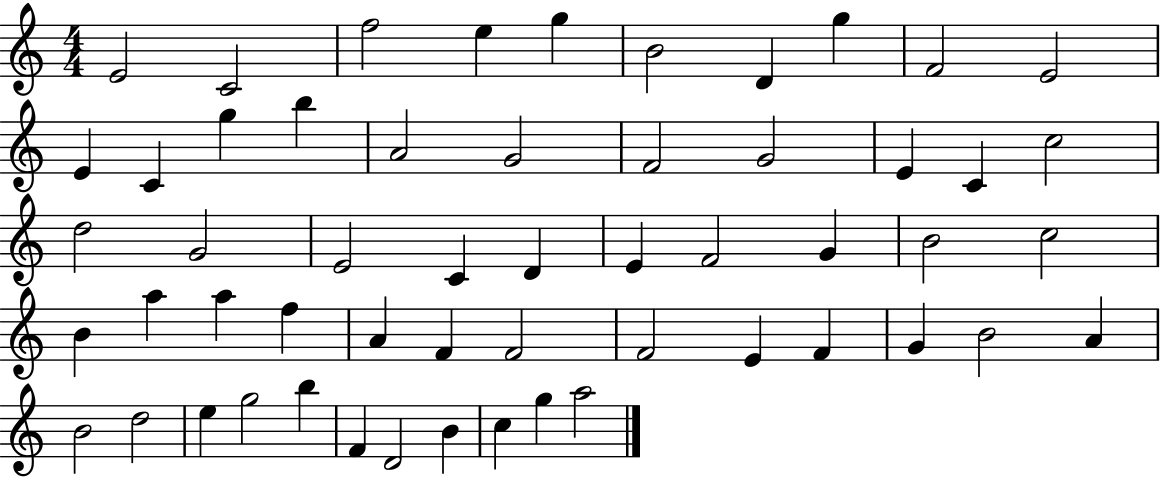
X:1
T:
M:4/4
L:1/8
K:C
E4 C4 | f4 e2 g2 | B4 D2 g2 | F4 E4 |
E2 C2 g2 b2 | A4 G4 | F4 G4 | E2 C2 c4 |
d4 G4 | E4 C2 D2 | E2 F4 G2 | B4 c4 |
B2 a2 a2 f2 | A2 F2 F4 | F4 E2 F2 | G2 B4 A2 |
B4 d4 | e2 g4 b2 | F2 D4 B2 | c2 g2 a4 |]